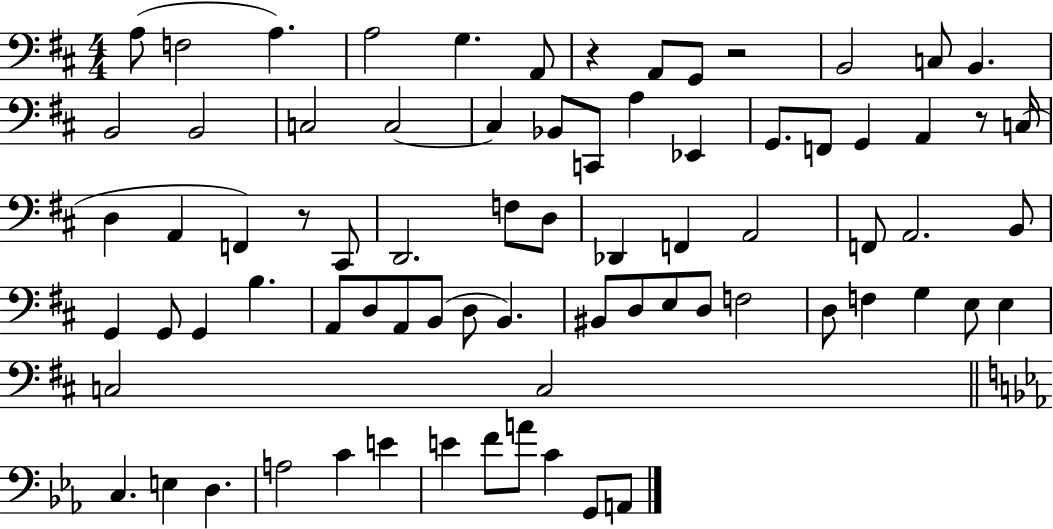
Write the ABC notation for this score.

X:1
T:
M:4/4
L:1/8
K:D clef=bass
(A, =F,4 A,3) | A,4 G,3 A,, | z2 A,, G,, z4 | B,,4 =C, B,,3 |
B,,4 B,,4 | =C,4 =C,4- | =C,2 _B,, =C,, A,2 _E,,2 | G,,3/2 =F,, G,,2 A,,2 z (=C,/2 |
D,2 A,,2 =F,,2) z C,, | D,,6 =F, D, | _D,,2 =F,,2 A,,4 | =F,, A,,6 B,, |
G,,2 G,, G,,2 B,3 | A,, D, A,, (B,, D, B,,3) | ^B,, D, E, D, =F,4 | D, =F,2 G,2 E, E,2 |
=C,4 =C,4 ||
K:Cm clef=bass
C,3 =E,2 D,3 | =A,4 C2 =E2 | =E2 F =A C2 G,, =A,, |]